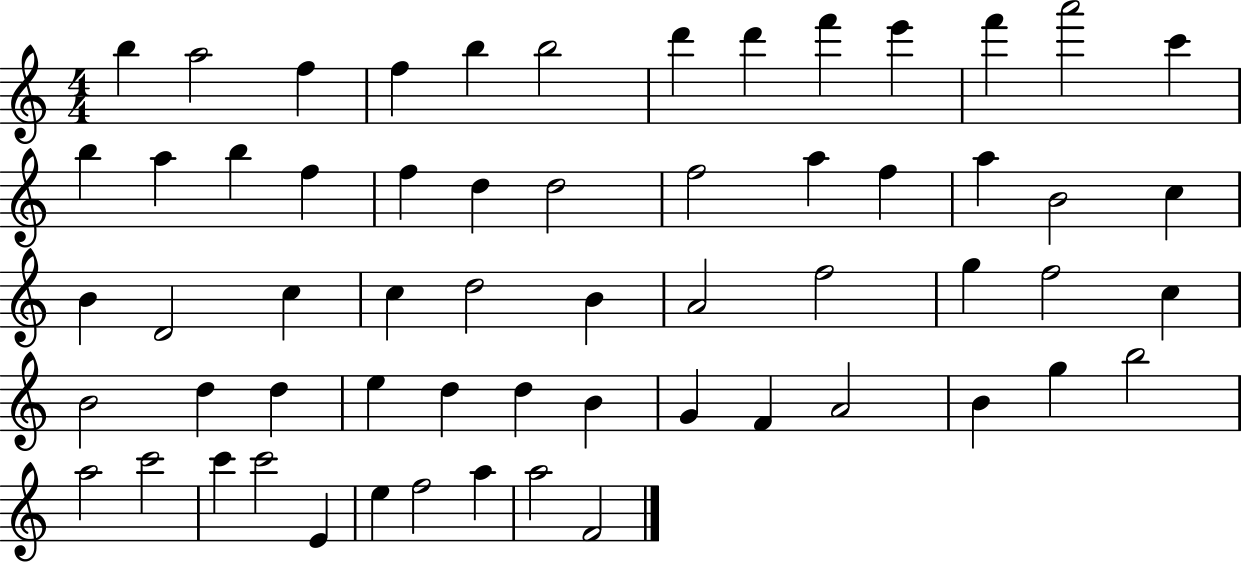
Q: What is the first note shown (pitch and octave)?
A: B5